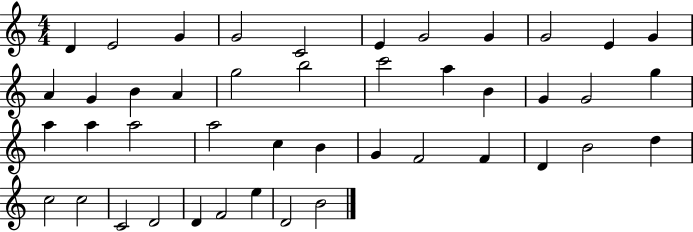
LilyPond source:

{
  \clef treble
  \numericTimeSignature
  \time 4/4
  \key c \major
  d'4 e'2 g'4 | g'2 c'2 | e'4 g'2 g'4 | g'2 e'4 g'4 | \break a'4 g'4 b'4 a'4 | g''2 b''2 | c'''2 a''4 b'4 | g'4 g'2 g''4 | \break a''4 a''4 a''2 | a''2 c''4 b'4 | g'4 f'2 f'4 | d'4 b'2 d''4 | \break c''2 c''2 | c'2 d'2 | d'4 f'2 e''4 | d'2 b'2 | \break \bar "|."
}